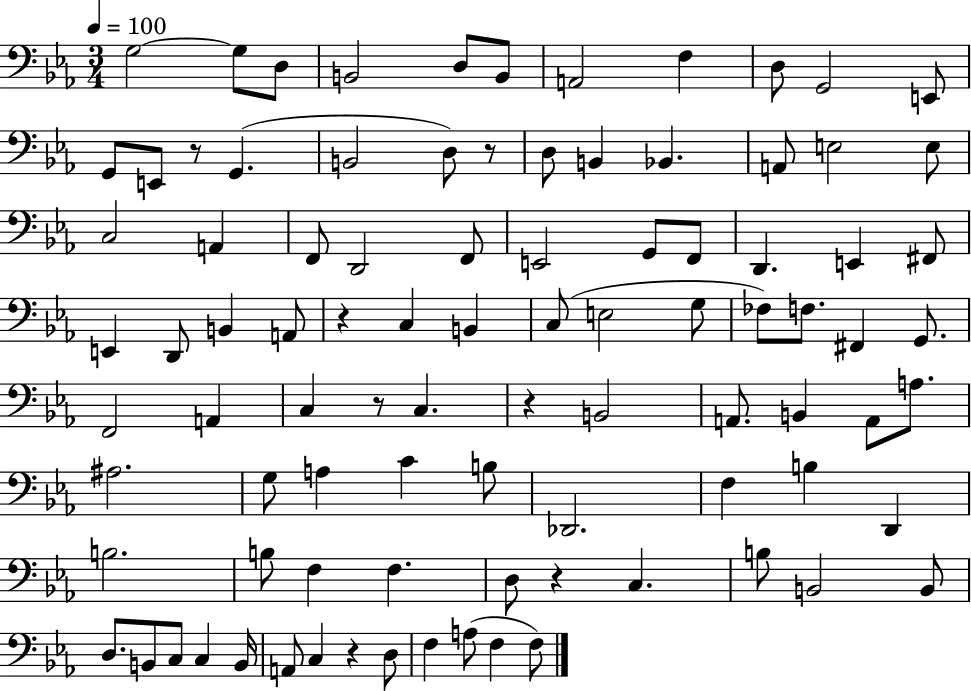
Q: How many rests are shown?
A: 7